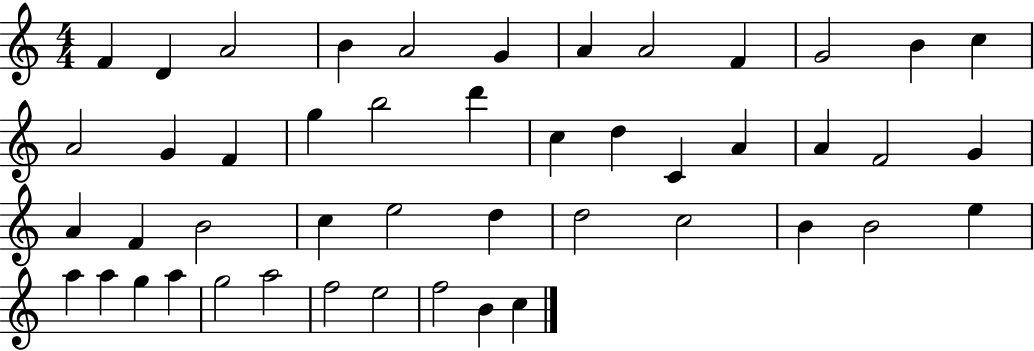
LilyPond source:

{
  \clef treble
  \numericTimeSignature
  \time 4/4
  \key c \major
  f'4 d'4 a'2 | b'4 a'2 g'4 | a'4 a'2 f'4 | g'2 b'4 c''4 | \break a'2 g'4 f'4 | g''4 b''2 d'''4 | c''4 d''4 c'4 a'4 | a'4 f'2 g'4 | \break a'4 f'4 b'2 | c''4 e''2 d''4 | d''2 c''2 | b'4 b'2 e''4 | \break a''4 a''4 g''4 a''4 | g''2 a''2 | f''2 e''2 | f''2 b'4 c''4 | \break \bar "|."
}